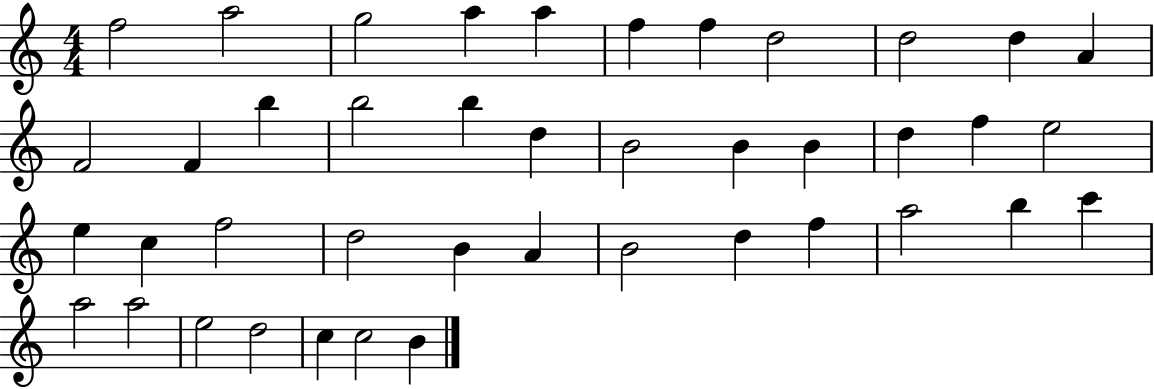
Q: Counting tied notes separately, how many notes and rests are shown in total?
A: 42